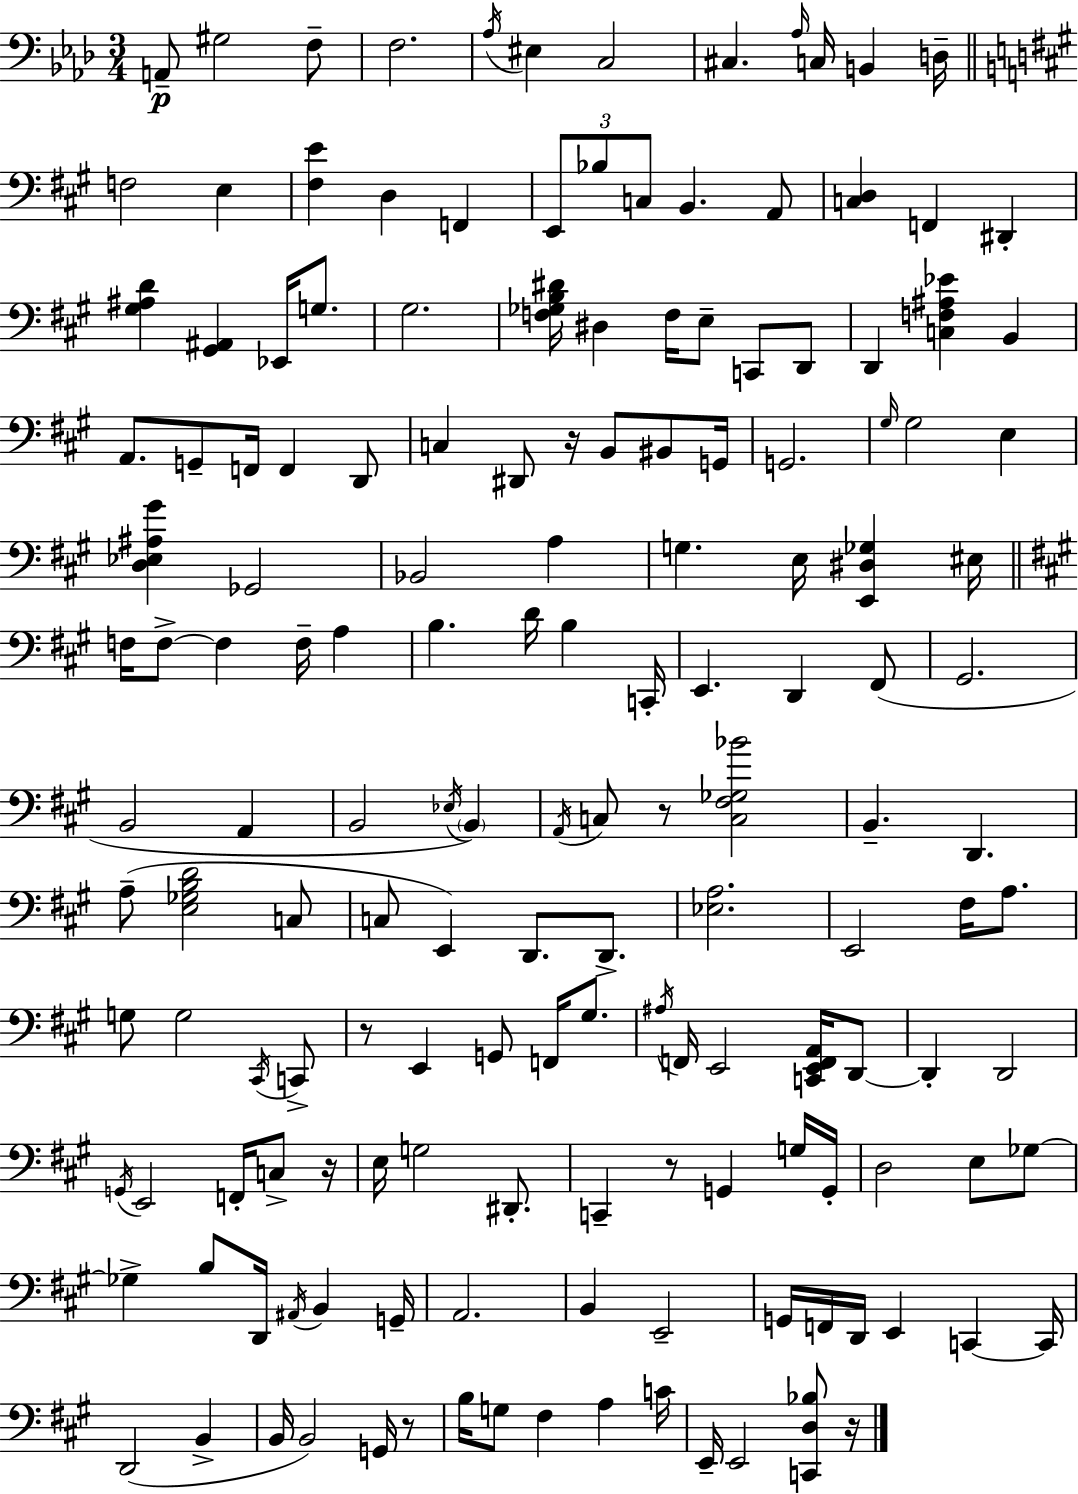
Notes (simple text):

A2/e G#3/h F3/e F3/h. {Ab3/s} E#3/q C3/h C#3/q. {Ab3/s} C3/s B2/q D3/s F3/h E3/q [F#3,E4]/q D3/q F2/q 3(E2/e Bb3/e C3/e) B2/q. A2/e [C3,D3]/q F2/q D#2/q [G#3,A#3,D4]/q [G#2,A#2]/q Eb2/s G3/e. G#3/h. [F3,Gb3,B3,D#4]/s D#3/q F3/s E3/e C2/e D2/e D2/q [C3,F3,A#3,Eb4]/q B2/q A2/e. G2/e F2/s F2/q D2/e C3/q D#2/e R/s B2/e B#2/e G2/s G2/h. {G#3/s} G#3/h E3/q [D3,Eb3,A#3,G#4]/q Gb2/h Bb2/h A3/q G3/q. E3/s [E2,D#3,Gb3]/q E#3/s F3/s F3/e F3/q F3/s A3/q B3/q. D4/s B3/q C2/s E2/q. D2/q F#2/e G#2/h. B2/h A2/q B2/h {Eb3/s} B2/q {A2/s} C3/e R/e [C3,F#3,Gb3,Bb4]/h B2/q. D2/q. A3/e [E3,Gb3,B3,D4]/h C3/e C3/e E2/q D2/e. D2/e. [Eb3,A3]/h. E2/h F#3/s A3/e. G3/e G3/h {C#2/s} C2/e R/e E2/q G2/e F2/s G#3/e. {A#3/s} F2/s E2/h [C2,E2,F2,A2]/s D2/e D2/q D2/h {G2/s} E2/h F2/s C3/e R/s E3/s G3/h D#2/e. C2/q R/e G2/q G3/s G2/s D3/h E3/e Gb3/e Gb3/q B3/e D2/s {A#2/s} B2/q G2/s A2/h. B2/q E2/h G2/s F2/s D2/s E2/q C2/q C2/s D2/h B2/q B2/s B2/h G2/s R/e B3/s G3/e F#3/q A3/q C4/s E2/s E2/h [C2,D3,Bb3]/e R/s